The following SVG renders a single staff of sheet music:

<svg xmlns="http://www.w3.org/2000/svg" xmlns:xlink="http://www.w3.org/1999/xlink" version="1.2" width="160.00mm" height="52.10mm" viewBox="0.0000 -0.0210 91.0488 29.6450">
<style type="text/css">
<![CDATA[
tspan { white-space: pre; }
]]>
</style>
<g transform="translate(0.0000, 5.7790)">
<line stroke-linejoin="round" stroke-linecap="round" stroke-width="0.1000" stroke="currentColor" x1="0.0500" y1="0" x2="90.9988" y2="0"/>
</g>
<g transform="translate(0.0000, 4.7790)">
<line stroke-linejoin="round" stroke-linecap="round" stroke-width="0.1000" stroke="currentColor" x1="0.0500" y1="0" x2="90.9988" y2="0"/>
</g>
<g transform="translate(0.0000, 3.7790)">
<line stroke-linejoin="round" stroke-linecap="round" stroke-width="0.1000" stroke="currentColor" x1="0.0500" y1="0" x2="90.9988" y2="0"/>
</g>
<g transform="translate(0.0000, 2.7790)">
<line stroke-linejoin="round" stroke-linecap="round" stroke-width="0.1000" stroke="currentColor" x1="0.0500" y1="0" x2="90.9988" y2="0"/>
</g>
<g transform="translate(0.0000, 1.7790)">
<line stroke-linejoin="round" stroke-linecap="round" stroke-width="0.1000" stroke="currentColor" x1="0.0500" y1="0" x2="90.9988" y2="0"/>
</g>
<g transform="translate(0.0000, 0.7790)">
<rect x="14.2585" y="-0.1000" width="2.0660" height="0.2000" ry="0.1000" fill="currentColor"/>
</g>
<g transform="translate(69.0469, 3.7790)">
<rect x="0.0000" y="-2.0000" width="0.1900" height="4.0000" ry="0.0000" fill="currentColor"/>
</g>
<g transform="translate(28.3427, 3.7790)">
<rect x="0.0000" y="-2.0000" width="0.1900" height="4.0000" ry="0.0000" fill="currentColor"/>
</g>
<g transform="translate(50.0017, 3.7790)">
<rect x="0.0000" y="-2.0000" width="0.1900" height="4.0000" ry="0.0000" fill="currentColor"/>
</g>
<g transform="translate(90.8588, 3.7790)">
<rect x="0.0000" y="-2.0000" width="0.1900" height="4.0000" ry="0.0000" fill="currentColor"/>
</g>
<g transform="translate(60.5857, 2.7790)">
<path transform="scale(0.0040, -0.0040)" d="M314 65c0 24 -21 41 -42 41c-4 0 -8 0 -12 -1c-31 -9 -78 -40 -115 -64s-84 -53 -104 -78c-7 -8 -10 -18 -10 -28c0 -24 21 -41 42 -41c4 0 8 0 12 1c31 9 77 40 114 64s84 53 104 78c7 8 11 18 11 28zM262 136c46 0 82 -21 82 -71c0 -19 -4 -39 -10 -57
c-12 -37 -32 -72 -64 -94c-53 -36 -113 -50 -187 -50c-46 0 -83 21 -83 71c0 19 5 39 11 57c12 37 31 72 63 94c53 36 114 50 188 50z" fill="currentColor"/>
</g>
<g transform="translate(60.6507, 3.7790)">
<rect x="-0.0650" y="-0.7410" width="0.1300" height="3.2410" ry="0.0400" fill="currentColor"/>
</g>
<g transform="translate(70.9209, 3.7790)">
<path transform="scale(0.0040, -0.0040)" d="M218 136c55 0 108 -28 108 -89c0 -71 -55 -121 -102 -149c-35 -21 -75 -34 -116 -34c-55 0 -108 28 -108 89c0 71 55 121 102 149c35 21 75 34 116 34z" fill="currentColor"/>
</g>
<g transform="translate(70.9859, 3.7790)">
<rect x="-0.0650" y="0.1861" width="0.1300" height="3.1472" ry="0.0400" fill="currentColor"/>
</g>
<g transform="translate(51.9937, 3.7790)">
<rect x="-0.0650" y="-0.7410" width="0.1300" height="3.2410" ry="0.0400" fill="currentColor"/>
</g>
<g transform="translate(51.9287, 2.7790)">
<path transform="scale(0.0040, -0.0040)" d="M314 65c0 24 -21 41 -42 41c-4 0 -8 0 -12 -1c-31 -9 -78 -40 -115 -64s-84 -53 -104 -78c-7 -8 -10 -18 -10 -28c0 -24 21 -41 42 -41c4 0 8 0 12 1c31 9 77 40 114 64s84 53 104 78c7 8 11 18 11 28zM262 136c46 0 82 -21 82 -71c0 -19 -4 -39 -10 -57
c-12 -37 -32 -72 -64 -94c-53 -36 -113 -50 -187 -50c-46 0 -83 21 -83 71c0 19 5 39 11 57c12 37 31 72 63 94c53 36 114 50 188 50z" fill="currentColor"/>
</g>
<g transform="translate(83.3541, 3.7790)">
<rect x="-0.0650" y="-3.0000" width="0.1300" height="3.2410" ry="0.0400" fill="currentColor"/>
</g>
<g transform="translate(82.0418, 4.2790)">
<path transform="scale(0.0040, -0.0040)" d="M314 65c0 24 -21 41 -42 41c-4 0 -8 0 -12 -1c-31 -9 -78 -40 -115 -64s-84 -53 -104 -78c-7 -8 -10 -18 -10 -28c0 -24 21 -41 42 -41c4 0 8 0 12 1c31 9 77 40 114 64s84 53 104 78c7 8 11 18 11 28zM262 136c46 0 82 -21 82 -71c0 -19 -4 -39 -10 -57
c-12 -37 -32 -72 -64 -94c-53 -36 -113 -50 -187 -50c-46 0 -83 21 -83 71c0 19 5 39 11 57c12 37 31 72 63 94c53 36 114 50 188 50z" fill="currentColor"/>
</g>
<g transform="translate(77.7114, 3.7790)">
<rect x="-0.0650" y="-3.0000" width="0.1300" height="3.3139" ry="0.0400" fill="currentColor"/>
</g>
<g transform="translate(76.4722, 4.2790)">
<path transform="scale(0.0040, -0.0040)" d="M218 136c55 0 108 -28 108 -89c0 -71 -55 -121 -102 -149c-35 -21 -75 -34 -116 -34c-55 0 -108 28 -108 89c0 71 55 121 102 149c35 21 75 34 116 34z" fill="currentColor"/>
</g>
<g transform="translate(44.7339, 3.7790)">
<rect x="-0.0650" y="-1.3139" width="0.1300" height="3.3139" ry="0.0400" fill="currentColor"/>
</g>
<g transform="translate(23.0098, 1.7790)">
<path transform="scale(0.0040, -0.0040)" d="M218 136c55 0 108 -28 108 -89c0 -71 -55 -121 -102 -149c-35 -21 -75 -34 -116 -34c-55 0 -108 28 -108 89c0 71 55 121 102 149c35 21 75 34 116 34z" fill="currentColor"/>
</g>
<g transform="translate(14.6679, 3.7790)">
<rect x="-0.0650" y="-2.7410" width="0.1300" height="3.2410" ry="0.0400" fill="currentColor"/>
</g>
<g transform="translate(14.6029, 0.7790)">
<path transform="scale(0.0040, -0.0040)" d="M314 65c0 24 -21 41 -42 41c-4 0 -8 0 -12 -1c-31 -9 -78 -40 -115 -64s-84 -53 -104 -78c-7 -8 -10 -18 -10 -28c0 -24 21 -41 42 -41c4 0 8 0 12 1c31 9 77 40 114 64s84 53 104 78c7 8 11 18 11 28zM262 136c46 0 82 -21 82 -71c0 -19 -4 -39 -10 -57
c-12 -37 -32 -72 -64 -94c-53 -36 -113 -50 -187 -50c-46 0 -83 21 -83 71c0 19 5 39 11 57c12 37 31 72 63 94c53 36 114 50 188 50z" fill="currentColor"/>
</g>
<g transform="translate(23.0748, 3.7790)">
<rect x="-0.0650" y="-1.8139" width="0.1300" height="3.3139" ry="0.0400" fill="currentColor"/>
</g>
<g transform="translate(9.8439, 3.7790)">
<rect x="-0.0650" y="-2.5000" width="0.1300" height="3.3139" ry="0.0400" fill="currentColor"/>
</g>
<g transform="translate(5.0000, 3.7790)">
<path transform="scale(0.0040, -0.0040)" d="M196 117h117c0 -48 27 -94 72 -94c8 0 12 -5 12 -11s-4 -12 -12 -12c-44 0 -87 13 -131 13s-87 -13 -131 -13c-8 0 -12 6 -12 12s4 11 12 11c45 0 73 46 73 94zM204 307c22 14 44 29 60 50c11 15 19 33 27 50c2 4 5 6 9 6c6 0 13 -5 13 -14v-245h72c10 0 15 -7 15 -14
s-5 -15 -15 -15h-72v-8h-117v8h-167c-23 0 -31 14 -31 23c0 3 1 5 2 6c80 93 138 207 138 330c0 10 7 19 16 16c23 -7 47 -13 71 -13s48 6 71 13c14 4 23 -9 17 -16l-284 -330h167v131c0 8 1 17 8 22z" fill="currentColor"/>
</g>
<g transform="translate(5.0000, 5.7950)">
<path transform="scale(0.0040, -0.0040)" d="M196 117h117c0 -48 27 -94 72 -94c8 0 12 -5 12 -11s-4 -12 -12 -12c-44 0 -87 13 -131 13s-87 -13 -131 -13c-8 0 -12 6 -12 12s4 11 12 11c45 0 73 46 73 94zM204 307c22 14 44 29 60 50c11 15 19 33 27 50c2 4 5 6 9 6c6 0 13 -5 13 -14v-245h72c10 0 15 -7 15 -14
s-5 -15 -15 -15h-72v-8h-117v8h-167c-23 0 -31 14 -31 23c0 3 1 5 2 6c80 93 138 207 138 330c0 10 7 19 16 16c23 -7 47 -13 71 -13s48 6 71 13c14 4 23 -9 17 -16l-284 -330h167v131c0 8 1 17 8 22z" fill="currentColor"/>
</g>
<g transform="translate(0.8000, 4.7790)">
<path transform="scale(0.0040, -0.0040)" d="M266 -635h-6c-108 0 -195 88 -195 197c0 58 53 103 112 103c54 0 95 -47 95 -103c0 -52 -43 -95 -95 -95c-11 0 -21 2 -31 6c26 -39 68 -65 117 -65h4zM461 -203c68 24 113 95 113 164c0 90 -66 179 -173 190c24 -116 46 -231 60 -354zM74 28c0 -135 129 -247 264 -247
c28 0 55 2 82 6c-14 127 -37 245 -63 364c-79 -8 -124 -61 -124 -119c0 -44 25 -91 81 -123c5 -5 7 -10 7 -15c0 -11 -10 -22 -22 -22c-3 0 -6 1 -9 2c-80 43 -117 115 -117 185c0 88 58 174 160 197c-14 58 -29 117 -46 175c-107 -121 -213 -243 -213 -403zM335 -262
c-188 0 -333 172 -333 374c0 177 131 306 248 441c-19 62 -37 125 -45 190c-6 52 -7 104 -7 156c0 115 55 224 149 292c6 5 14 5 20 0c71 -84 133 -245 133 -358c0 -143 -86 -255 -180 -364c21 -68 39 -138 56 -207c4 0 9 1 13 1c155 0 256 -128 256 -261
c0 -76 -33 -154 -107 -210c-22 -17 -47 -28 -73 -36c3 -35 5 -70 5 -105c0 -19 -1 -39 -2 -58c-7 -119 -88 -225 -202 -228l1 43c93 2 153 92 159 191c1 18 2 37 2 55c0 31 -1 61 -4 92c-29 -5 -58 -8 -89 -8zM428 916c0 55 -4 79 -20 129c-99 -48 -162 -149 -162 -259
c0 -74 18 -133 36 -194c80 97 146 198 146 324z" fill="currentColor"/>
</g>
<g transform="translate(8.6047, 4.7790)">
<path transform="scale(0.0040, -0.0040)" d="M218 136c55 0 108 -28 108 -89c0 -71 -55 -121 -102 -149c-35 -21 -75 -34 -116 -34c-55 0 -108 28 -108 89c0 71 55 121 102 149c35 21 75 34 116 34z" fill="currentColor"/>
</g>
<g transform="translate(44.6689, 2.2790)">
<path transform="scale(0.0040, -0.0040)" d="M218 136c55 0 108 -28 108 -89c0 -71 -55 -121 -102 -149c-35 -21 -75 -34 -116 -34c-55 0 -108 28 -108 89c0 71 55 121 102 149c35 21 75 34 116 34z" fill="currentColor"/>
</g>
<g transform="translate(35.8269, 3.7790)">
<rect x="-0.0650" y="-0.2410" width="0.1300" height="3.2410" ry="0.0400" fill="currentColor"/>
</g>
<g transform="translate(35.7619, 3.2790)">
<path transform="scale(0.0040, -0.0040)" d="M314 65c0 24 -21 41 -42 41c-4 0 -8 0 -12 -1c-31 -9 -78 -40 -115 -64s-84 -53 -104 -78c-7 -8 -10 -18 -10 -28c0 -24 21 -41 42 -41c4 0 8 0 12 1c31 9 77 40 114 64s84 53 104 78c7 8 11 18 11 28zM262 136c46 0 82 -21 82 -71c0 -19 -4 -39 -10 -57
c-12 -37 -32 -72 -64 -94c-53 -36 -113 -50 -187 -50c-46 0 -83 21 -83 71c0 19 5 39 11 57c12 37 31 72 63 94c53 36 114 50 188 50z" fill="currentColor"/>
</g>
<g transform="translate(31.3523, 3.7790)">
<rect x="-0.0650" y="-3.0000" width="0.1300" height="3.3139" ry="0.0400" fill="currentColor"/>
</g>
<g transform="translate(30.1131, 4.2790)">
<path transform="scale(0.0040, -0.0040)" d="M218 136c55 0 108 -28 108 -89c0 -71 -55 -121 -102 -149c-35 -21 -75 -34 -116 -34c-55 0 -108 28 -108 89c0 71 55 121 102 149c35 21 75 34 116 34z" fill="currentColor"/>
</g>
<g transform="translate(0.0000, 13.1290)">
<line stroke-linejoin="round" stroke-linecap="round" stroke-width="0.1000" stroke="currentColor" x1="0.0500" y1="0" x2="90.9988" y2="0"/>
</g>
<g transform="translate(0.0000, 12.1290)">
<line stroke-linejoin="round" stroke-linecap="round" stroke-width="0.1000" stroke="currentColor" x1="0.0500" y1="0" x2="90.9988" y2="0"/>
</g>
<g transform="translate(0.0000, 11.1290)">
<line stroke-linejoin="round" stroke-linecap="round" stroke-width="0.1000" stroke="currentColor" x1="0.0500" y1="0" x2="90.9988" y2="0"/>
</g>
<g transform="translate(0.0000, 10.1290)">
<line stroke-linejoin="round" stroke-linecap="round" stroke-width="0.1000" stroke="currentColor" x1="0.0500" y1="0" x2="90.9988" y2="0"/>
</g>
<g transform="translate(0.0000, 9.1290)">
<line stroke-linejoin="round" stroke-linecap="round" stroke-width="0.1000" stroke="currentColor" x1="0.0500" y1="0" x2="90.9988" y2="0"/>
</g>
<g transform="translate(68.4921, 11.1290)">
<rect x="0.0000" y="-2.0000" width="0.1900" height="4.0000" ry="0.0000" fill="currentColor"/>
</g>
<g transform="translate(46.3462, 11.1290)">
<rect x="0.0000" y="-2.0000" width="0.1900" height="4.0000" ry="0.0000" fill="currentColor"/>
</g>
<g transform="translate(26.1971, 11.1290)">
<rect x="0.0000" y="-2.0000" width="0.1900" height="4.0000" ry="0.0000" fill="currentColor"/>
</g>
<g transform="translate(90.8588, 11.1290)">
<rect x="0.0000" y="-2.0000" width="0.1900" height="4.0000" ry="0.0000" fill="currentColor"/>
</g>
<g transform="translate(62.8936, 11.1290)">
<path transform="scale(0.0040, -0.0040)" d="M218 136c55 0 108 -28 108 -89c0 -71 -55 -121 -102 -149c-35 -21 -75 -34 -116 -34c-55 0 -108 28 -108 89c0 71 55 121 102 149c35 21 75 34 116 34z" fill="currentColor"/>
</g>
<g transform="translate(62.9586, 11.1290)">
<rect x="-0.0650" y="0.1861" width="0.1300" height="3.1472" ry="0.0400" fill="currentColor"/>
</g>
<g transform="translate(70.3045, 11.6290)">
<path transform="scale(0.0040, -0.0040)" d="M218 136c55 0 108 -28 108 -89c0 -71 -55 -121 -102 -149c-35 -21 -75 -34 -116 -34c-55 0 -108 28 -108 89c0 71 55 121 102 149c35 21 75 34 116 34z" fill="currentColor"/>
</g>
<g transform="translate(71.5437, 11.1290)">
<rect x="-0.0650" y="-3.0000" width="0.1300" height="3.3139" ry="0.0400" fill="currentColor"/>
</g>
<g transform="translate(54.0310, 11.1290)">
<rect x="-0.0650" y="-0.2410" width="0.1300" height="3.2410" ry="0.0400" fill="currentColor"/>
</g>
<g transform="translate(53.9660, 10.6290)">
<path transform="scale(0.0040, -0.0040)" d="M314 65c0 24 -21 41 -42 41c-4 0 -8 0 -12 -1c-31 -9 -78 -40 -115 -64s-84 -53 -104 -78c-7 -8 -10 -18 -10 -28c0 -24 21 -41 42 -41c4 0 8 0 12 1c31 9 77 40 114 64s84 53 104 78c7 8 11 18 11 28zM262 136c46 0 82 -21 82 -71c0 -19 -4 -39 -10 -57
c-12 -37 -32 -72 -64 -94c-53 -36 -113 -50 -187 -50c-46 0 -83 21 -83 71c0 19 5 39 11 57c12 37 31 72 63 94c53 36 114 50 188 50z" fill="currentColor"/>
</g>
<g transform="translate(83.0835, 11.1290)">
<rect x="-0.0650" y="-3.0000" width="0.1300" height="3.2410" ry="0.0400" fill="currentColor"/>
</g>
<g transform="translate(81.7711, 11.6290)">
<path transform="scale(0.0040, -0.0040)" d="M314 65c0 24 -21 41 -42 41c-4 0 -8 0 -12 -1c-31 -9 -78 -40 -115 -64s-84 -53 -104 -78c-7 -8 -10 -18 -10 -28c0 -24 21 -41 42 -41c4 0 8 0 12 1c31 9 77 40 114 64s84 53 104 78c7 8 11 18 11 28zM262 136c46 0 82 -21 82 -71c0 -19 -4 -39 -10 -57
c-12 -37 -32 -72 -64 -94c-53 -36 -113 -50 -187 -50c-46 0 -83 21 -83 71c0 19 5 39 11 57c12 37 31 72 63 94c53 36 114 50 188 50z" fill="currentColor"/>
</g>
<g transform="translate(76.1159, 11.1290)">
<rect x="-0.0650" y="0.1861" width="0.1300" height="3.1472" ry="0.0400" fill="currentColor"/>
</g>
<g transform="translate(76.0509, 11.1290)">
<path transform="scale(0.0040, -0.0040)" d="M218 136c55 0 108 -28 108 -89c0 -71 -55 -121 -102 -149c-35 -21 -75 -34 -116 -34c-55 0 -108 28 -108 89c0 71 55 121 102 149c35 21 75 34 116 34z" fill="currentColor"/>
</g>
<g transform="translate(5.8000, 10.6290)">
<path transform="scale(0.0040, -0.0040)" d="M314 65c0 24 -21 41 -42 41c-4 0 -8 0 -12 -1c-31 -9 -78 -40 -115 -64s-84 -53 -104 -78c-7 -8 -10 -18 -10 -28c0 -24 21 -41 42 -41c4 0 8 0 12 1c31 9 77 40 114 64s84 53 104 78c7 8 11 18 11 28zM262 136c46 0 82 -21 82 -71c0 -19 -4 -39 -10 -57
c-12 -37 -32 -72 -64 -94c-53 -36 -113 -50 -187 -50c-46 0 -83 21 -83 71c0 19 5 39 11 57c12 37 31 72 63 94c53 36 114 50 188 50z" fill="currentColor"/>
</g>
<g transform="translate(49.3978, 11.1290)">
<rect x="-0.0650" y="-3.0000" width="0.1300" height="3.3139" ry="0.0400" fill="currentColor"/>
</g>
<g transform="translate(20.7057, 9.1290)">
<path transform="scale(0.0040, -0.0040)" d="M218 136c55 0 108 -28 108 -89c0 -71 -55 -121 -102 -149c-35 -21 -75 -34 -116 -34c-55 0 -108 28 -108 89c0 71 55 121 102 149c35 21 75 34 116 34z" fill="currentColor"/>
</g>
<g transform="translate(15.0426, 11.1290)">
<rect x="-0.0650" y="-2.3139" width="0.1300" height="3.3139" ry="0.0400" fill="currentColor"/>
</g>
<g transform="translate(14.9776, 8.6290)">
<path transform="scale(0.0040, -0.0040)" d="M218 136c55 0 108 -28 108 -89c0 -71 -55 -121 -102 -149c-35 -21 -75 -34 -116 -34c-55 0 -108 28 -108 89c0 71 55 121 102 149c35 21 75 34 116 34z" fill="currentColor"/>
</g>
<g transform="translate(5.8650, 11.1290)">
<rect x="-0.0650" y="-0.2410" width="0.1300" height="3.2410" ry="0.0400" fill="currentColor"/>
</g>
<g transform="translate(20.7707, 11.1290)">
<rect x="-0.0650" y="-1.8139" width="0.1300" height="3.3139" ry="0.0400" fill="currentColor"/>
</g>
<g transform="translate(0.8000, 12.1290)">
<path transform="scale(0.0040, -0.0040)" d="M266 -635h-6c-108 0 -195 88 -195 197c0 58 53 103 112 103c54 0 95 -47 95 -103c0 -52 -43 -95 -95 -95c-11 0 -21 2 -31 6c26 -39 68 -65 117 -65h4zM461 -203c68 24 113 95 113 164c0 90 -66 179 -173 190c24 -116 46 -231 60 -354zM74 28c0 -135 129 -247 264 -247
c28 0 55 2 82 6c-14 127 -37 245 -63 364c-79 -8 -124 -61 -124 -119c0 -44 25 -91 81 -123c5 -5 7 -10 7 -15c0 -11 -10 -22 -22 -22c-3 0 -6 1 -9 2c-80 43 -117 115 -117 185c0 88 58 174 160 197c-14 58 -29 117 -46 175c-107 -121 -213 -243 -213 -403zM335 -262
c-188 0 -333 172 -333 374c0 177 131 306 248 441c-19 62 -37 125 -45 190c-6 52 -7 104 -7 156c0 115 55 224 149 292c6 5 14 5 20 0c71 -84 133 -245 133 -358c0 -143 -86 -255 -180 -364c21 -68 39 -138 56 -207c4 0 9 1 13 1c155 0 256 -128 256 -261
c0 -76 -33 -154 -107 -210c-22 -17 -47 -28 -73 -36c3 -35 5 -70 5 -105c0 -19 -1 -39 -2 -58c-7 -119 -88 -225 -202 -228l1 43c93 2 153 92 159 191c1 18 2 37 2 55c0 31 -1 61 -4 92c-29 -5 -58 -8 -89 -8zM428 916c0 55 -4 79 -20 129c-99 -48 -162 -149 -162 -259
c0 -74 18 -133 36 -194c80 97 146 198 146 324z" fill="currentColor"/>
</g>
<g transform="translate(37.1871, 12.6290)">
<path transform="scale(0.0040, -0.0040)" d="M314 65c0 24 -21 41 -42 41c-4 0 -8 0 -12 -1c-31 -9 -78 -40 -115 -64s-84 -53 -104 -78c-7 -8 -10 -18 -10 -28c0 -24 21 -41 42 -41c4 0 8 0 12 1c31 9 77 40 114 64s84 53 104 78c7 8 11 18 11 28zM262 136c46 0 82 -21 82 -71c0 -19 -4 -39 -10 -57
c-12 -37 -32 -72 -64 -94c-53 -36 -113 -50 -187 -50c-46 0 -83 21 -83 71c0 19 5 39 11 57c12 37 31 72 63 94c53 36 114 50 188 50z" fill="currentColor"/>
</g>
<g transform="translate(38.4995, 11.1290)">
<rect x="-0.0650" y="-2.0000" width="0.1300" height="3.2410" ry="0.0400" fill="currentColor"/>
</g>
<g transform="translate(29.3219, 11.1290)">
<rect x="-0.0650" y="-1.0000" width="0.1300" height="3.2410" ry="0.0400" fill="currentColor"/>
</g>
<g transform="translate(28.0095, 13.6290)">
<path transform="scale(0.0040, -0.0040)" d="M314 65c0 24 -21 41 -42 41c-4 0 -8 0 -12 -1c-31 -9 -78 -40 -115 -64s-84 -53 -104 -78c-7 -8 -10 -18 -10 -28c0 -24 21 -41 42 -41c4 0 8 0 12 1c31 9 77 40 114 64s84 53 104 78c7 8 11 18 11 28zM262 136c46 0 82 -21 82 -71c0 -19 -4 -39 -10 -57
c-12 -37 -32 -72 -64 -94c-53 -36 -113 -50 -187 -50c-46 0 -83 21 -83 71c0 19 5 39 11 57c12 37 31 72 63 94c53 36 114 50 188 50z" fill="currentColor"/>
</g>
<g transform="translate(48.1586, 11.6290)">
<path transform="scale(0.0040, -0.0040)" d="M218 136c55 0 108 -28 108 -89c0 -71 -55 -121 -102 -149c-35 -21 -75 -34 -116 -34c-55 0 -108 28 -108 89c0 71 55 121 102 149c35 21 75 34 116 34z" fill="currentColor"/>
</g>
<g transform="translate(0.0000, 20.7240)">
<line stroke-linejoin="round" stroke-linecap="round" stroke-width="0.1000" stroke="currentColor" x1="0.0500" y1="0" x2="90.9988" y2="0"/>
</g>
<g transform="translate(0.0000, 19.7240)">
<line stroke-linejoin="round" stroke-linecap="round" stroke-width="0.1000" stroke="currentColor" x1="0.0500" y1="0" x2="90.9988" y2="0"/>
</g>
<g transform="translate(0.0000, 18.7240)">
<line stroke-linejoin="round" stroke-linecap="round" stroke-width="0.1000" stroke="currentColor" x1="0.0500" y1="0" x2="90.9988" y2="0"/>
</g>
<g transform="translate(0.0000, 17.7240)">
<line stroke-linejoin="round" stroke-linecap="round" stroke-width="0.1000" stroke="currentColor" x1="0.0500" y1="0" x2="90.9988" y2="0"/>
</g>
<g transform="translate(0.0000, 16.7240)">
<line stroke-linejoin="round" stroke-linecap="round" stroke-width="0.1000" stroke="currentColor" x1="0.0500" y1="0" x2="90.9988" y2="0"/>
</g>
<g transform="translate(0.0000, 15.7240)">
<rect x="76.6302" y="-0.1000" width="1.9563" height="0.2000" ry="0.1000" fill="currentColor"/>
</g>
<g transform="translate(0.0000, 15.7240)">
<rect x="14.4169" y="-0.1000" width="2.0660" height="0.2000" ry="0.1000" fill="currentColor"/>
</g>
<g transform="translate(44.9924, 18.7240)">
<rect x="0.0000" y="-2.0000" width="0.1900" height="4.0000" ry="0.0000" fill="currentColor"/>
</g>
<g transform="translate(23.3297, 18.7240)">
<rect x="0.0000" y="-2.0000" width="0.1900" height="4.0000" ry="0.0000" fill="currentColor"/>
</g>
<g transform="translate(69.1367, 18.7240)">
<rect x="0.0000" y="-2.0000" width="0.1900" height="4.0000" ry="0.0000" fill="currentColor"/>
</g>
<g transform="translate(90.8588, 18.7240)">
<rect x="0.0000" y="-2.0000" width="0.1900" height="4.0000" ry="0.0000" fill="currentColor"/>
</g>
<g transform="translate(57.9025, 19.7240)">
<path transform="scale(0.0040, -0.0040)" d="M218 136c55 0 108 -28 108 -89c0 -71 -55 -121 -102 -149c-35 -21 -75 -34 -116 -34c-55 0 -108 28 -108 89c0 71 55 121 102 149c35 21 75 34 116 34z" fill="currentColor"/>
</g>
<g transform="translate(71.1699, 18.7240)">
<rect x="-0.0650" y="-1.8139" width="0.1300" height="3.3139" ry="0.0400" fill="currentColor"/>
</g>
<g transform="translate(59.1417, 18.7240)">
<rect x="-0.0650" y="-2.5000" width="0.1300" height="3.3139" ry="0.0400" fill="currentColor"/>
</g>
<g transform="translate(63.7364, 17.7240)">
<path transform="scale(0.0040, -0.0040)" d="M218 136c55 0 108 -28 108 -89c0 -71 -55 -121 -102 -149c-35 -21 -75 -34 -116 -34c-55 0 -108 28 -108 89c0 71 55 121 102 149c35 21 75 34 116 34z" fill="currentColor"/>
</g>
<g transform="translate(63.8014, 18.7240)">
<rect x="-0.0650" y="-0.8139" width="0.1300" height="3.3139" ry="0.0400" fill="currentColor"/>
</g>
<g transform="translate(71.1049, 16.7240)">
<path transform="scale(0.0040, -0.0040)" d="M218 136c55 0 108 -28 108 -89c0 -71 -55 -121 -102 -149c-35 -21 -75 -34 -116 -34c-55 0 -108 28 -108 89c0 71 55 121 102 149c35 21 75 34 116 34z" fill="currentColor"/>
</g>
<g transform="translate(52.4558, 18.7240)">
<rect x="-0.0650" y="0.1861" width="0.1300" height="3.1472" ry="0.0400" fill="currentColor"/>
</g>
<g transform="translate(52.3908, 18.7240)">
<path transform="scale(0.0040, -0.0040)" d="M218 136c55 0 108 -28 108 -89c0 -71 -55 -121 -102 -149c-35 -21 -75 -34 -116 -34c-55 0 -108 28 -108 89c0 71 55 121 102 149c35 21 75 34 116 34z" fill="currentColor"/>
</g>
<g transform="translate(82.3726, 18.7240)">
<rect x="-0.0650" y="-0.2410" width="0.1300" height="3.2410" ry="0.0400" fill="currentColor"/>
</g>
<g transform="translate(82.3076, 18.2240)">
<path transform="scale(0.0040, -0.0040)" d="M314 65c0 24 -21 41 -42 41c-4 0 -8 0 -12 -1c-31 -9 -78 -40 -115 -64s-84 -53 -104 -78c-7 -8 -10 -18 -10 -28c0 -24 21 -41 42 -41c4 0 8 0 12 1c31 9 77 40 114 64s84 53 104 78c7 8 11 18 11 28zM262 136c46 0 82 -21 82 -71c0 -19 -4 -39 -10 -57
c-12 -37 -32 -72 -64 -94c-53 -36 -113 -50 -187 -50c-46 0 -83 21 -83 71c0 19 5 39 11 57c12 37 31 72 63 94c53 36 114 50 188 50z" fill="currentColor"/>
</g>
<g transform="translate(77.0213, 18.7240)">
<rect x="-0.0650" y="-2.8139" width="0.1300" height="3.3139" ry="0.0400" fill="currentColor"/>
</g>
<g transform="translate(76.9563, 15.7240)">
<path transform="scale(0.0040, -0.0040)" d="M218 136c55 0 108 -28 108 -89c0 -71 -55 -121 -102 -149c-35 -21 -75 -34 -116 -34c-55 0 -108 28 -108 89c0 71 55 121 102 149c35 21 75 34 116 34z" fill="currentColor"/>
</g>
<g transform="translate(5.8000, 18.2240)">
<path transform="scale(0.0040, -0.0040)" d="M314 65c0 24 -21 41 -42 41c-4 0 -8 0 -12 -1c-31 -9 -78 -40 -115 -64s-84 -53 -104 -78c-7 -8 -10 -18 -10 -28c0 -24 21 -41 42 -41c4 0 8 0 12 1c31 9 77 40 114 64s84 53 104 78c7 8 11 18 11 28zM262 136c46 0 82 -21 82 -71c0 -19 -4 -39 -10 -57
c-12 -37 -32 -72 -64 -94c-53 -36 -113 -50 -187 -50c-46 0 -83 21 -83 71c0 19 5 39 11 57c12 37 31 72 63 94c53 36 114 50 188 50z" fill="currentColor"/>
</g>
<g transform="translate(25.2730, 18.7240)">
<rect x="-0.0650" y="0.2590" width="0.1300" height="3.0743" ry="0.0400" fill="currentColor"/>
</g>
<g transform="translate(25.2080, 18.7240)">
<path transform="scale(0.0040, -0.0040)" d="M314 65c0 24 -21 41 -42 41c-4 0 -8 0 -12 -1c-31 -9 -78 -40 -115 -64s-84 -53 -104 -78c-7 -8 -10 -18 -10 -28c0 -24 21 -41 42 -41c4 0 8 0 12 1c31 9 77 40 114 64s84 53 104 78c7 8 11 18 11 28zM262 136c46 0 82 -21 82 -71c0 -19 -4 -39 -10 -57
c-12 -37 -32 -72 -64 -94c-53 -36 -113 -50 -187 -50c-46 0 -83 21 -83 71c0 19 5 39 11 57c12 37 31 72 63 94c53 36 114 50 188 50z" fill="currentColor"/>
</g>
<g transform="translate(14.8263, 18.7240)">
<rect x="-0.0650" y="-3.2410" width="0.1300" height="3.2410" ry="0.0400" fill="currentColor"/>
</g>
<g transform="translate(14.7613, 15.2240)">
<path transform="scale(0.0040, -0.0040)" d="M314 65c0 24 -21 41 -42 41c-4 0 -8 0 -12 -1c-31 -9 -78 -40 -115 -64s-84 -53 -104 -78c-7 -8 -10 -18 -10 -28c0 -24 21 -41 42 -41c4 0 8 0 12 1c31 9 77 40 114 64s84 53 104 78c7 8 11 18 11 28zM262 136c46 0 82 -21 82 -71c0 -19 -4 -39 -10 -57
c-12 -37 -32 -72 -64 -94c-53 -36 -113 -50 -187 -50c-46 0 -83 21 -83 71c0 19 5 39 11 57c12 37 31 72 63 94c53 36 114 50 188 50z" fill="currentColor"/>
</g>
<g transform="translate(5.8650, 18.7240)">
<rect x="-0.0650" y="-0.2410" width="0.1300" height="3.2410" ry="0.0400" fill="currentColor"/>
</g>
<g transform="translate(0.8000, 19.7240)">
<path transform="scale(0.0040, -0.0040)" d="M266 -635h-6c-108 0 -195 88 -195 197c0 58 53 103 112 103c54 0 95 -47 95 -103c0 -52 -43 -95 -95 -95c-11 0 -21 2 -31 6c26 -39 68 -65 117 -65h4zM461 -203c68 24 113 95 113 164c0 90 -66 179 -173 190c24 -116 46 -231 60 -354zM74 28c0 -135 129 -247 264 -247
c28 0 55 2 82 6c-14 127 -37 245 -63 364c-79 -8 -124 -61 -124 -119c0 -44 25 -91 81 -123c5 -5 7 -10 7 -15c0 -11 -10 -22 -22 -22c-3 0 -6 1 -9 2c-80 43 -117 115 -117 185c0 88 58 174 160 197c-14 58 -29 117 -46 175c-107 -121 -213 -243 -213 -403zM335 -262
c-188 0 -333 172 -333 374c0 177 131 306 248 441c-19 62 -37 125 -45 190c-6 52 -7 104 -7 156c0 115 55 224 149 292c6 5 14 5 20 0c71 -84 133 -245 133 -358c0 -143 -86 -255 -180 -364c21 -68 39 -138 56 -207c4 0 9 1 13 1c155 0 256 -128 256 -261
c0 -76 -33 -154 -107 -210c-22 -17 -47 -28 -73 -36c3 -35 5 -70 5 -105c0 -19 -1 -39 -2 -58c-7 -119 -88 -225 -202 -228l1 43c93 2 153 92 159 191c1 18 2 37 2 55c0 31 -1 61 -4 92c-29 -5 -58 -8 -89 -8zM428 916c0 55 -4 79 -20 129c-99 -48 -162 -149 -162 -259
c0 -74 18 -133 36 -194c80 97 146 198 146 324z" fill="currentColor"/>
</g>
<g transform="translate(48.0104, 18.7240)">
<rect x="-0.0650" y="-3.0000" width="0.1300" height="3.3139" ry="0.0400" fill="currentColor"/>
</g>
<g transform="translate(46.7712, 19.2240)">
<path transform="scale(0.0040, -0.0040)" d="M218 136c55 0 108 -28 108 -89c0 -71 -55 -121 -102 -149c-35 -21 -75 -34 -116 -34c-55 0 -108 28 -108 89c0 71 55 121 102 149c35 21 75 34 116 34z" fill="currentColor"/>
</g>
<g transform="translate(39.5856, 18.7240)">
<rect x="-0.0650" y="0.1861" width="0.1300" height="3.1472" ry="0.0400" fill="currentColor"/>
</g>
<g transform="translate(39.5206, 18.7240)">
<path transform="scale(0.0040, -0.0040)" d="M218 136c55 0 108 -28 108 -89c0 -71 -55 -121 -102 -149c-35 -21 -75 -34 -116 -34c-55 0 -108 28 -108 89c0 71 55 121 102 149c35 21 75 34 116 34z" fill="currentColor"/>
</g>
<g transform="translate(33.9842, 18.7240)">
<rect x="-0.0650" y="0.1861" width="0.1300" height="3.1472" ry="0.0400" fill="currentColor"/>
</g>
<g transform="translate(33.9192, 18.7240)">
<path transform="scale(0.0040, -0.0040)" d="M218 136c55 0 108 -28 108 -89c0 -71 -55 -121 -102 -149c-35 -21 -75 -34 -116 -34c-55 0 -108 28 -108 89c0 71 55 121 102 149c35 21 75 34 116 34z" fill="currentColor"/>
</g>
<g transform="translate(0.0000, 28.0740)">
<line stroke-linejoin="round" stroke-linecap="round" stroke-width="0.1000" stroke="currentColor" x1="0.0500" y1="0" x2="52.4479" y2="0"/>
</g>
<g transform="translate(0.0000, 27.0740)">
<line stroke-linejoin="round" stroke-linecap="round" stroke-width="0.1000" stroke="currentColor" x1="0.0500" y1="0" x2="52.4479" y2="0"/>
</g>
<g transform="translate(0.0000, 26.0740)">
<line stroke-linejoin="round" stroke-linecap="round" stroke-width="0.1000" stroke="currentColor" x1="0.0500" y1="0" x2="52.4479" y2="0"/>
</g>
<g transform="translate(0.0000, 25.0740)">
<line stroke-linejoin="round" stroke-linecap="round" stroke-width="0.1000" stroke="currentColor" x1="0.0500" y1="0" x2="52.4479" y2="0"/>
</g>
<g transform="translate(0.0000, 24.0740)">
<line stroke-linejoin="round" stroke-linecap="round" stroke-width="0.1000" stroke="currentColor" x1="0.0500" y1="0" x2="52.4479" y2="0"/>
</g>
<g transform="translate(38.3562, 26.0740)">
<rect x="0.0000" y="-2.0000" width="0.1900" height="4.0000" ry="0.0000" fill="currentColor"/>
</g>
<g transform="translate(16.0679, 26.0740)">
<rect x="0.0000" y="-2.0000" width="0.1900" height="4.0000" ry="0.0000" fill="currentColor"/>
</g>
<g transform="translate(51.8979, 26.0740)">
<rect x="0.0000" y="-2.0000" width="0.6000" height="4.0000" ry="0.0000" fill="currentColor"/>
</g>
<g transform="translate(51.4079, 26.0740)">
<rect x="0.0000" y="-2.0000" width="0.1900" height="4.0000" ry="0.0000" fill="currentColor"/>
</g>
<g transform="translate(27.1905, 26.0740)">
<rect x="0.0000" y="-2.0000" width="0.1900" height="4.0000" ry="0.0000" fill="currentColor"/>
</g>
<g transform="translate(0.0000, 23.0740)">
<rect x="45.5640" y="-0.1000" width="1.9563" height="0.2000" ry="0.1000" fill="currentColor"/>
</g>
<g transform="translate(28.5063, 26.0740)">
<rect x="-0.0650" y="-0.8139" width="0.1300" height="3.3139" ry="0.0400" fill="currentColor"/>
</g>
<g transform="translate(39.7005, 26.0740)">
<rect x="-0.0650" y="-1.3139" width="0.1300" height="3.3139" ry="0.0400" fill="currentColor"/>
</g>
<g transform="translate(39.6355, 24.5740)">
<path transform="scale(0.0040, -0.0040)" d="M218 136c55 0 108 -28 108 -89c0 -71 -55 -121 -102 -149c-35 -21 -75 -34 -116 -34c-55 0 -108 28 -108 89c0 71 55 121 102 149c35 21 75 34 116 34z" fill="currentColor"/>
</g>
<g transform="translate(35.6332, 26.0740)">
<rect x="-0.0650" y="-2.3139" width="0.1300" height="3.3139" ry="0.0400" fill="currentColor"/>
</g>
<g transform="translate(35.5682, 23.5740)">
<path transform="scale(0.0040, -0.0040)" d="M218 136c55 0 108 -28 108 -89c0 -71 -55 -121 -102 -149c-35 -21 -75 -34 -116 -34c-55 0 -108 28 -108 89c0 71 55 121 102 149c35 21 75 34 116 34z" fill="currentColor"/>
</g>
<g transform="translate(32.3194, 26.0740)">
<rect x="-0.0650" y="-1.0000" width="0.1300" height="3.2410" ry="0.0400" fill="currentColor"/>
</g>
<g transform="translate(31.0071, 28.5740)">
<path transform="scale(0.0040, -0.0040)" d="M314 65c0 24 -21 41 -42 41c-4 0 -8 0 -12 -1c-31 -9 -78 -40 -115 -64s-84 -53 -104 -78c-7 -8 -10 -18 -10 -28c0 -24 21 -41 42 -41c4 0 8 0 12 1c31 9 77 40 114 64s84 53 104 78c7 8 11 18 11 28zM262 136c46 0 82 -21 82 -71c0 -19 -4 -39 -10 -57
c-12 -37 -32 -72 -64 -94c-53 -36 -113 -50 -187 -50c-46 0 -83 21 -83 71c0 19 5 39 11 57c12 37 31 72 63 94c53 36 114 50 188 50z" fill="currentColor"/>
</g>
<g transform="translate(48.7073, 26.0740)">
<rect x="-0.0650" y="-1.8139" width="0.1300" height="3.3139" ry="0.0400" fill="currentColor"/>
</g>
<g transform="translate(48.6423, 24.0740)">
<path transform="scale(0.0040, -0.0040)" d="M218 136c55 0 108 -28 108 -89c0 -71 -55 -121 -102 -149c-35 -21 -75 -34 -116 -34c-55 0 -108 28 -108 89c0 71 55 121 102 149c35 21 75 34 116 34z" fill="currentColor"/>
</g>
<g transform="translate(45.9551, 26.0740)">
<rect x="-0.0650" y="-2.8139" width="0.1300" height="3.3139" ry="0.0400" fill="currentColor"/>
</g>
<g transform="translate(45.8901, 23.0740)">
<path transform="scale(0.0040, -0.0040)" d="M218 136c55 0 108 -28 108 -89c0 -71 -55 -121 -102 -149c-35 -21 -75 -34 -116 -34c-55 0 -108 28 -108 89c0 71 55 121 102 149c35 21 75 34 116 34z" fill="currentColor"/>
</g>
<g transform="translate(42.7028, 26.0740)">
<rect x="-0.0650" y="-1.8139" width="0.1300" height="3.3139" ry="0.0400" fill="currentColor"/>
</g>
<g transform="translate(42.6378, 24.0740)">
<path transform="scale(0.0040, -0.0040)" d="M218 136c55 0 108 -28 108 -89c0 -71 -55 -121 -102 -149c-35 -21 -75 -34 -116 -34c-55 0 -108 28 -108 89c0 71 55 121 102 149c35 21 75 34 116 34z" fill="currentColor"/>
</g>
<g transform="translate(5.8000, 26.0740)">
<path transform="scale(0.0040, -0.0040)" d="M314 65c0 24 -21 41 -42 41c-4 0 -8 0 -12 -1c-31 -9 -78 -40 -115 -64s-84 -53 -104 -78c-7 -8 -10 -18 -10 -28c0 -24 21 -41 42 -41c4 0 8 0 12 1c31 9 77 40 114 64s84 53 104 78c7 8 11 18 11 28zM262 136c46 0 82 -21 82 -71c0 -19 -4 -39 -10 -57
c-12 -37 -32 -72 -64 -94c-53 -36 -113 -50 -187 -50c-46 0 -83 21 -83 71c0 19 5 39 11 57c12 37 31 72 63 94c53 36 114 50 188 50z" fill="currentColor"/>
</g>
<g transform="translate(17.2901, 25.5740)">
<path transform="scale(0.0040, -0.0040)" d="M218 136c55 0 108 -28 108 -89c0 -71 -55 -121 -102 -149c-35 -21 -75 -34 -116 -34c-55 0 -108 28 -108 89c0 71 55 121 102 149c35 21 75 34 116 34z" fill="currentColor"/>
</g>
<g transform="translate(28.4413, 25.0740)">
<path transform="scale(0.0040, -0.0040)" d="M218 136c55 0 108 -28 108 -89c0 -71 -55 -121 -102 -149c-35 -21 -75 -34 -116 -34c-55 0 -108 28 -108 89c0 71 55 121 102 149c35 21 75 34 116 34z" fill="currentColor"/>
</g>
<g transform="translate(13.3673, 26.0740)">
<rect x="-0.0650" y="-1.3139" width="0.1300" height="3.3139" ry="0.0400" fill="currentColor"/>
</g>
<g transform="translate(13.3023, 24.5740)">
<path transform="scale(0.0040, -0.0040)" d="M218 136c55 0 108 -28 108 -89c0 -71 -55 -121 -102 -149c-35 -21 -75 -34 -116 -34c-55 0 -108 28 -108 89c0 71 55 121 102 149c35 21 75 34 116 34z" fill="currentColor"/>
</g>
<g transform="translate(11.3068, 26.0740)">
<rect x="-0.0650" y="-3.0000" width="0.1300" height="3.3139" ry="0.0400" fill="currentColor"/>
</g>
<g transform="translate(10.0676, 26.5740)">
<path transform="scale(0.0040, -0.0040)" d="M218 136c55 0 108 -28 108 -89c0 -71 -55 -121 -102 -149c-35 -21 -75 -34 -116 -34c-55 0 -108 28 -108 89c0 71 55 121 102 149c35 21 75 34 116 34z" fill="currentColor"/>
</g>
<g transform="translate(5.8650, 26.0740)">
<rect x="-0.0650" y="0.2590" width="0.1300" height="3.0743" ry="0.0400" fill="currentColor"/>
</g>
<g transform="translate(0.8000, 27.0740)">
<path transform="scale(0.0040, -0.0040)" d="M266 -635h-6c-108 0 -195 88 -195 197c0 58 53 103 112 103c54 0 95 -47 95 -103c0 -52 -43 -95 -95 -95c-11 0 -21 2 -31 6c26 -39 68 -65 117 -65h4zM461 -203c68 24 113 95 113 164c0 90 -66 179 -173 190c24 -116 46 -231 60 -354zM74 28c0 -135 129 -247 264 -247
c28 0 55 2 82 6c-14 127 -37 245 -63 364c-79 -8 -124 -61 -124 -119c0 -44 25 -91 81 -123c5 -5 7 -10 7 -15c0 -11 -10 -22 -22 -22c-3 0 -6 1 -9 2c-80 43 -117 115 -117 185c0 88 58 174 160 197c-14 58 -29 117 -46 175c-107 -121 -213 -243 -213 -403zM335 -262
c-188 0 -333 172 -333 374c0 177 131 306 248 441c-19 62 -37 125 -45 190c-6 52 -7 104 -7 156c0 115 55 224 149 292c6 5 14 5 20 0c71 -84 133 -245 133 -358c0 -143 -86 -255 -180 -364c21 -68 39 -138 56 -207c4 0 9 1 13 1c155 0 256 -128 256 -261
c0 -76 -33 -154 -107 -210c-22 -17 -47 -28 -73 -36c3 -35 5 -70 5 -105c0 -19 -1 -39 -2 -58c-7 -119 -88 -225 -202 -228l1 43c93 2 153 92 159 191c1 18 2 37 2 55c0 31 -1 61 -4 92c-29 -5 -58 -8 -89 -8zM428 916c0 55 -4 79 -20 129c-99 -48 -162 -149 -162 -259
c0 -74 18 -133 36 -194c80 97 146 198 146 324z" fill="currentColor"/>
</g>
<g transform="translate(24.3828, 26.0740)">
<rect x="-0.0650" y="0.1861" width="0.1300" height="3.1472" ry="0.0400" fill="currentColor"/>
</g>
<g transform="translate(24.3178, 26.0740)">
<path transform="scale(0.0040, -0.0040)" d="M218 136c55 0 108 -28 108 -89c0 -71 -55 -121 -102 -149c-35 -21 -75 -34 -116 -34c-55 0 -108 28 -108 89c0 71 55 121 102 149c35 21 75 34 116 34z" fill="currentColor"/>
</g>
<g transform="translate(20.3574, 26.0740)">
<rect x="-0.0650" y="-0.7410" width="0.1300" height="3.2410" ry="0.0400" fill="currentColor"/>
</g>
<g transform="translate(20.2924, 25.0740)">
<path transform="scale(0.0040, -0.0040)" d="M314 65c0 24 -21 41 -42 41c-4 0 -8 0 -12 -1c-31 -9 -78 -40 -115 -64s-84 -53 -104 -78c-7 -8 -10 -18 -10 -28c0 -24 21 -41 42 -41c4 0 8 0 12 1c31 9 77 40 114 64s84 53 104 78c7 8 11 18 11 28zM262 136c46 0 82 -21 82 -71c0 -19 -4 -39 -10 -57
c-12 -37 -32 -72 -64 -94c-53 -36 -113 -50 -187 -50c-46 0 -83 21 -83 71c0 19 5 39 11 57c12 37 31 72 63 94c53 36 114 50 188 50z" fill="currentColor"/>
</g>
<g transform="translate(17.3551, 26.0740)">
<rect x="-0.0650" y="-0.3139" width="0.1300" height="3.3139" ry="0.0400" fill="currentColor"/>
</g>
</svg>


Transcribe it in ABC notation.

X:1
T:
M:4/4
L:1/8
K:C
G2 a4 f2 | A2 c4 e2 | d4 d4 | B2 A2 A4 |
c4 g2 f2 | D4 F4 | A2 c4 B2 | A2 B2 A4 |
c4 b4 | B4 B2 B2 | A2 B2 G2 d2 | f2 a2 c4 |
B4 A2 e2 | c2 d4 B2 | d2 D4 g2 | e2 f2 a2 f2 |]